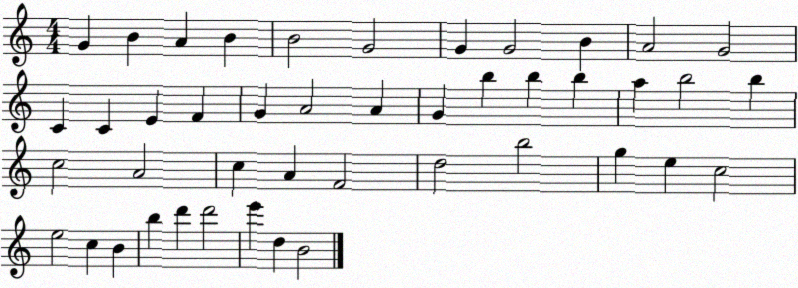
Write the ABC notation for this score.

X:1
T:
M:4/4
L:1/8
K:C
G2 B2 A2 B2 | B4 G4 | G2 G4 B2 | A4 G4 |
C2 C2 E2 F2 | G2 A4 A2 | G2 b2 b2 b2 | a2 b4 b2 |
c4 A4 | c2 A2 F4 | d4 b4 | g2 e2 c4 |
e4 c2 B2 | b2 d'2 d'4 | e'2 d2 B4 |]